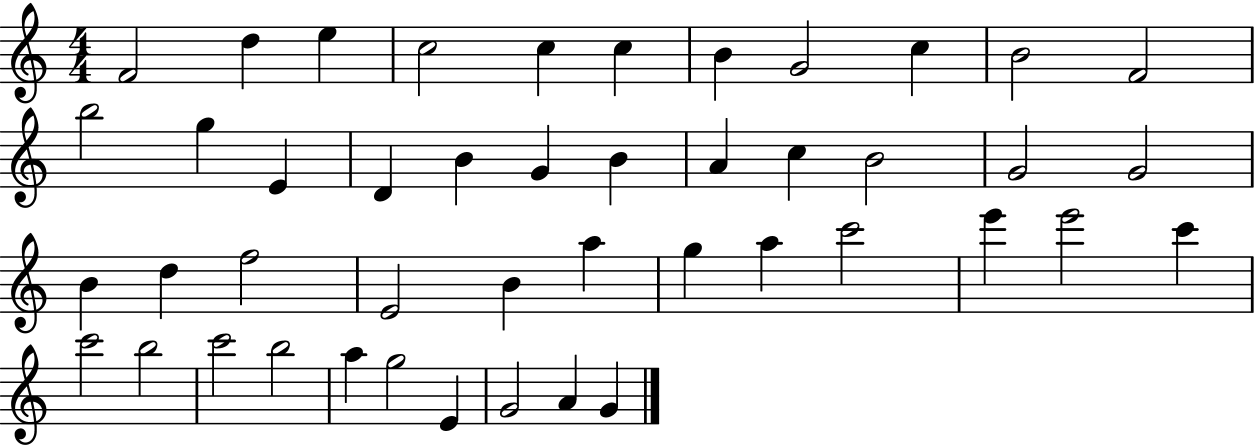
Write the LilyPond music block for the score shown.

{
  \clef treble
  \numericTimeSignature
  \time 4/4
  \key c \major
  f'2 d''4 e''4 | c''2 c''4 c''4 | b'4 g'2 c''4 | b'2 f'2 | \break b''2 g''4 e'4 | d'4 b'4 g'4 b'4 | a'4 c''4 b'2 | g'2 g'2 | \break b'4 d''4 f''2 | e'2 b'4 a''4 | g''4 a''4 c'''2 | e'''4 e'''2 c'''4 | \break c'''2 b''2 | c'''2 b''2 | a''4 g''2 e'4 | g'2 a'4 g'4 | \break \bar "|."
}